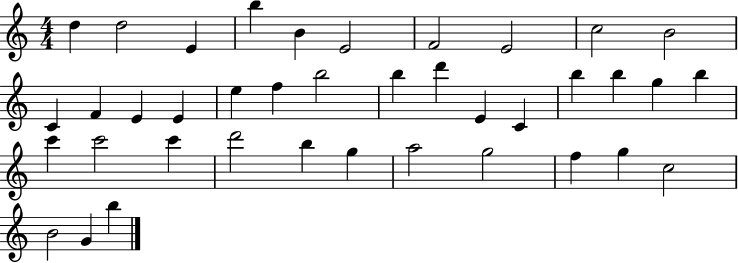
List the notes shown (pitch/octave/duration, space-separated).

D5/q D5/h E4/q B5/q B4/q E4/h F4/h E4/h C5/h B4/h C4/q F4/q E4/q E4/q E5/q F5/q B5/h B5/q D6/q E4/q C4/q B5/q B5/q G5/q B5/q C6/q C6/h C6/q D6/h B5/q G5/q A5/h G5/h F5/q G5/q C5/h B4/h G4/q B5/q